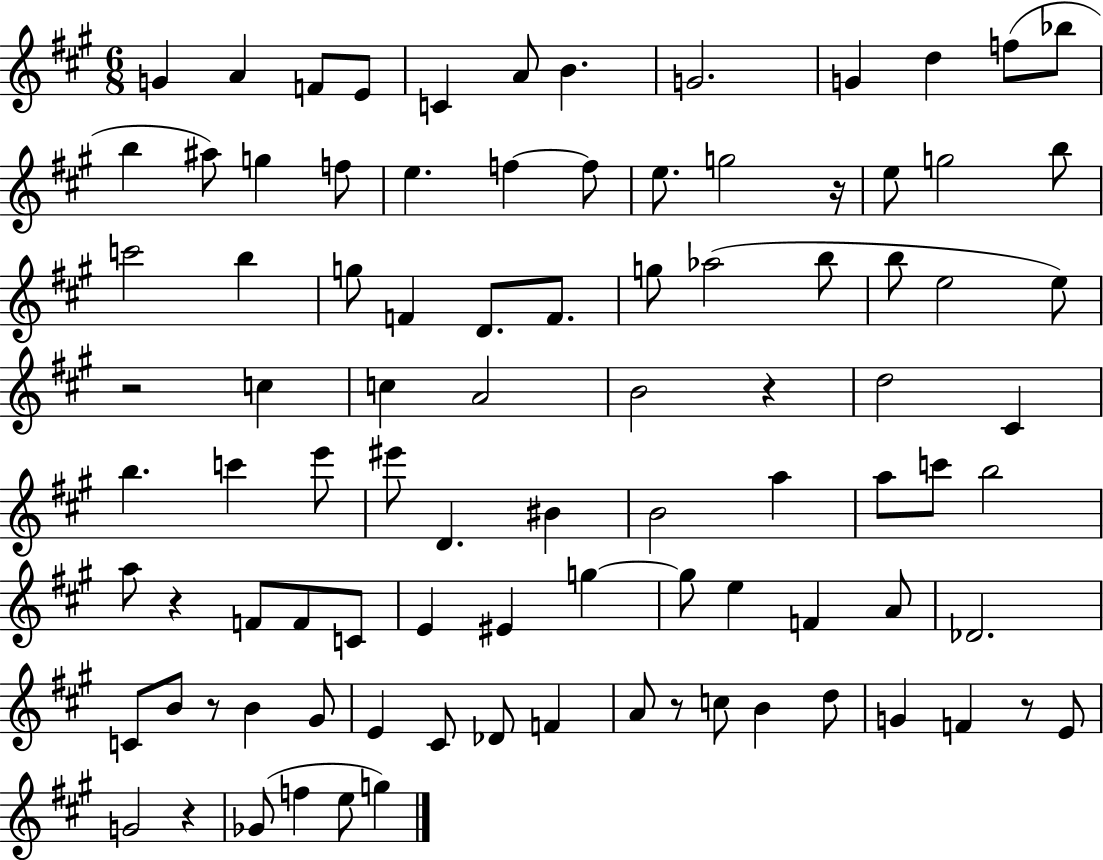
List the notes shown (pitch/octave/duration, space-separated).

G4/q A4/q F4/e E4/e C4/q A4/e B4/q. G4/h. G4/q D5/q F5/e Bb5/e B5/q A#5/e G5/q F5/e E5/q. F5/q F5/e E5/e. G5/h R/s E5/e G5/h B5/e C6/h B5/q G5/e F4/q D4/e. F4/e. G5/e Ab5/h B5/e B5/e E5/h E5/e R/h C5/q C5/q A4/h B4/h R/q D5/h C#4/q B5/q. C6/q E6/e E#6/e D4/q. B#4/q B4/h A5/q A5/e C6/e B5/h A5/e R/q F4/e F4/e C4/e E4/q E#4/q G5/q G5/e E5/q F4/q A4/e Db4/h. C4/e B4/e R/e B4/q G#4/e E4/q C#4/e Db4/e F4/q A4/e R/e C5/e B4/q D5/e G4/q F4/q R/e E4/e G4/h R/q Gb4/e F5/q E5/e G5/q